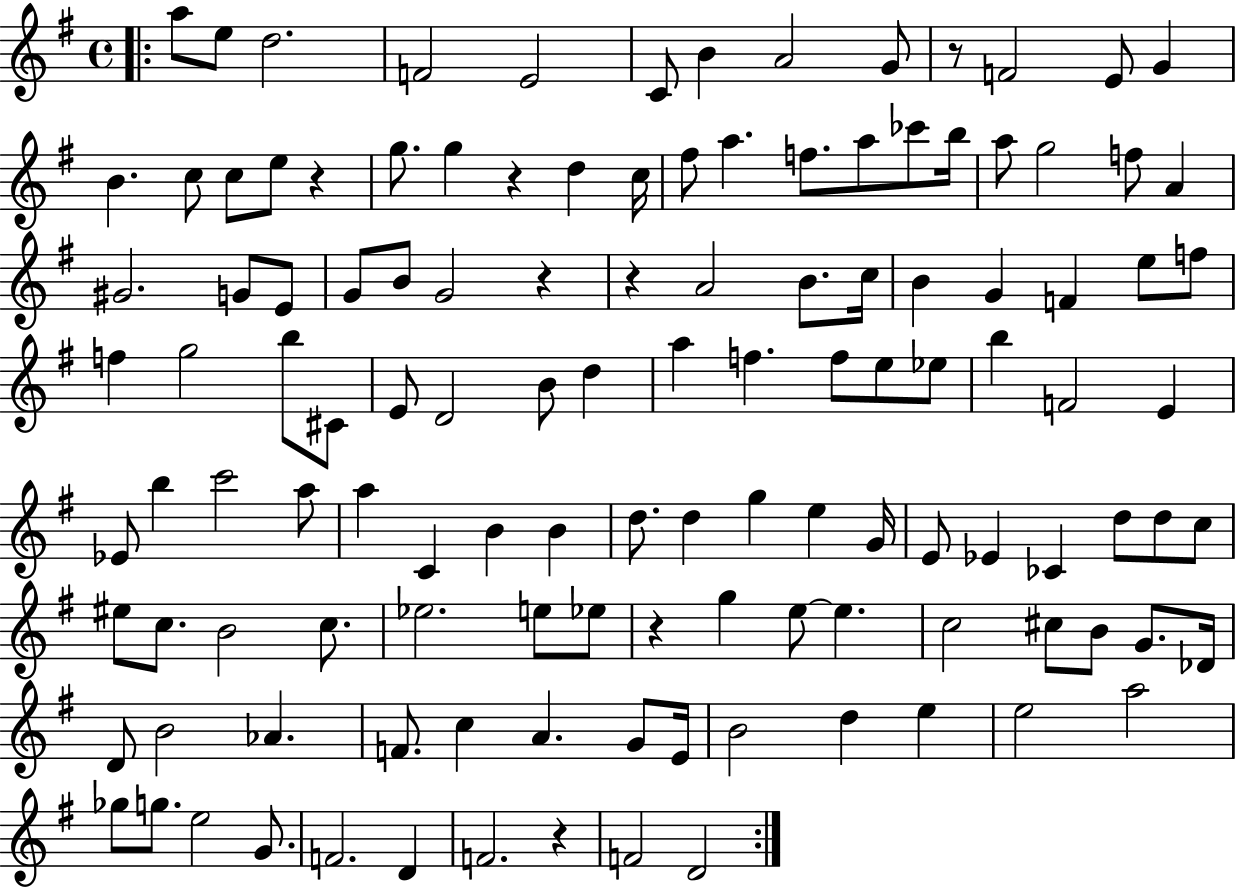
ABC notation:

X:1
T:
M:C
L:1/8
K:G
|: a e d6 | =F4 E4 | C B2 A4 G | z =F4 E G2 |
B3 c c e z2 | g3/2 g2 z2 d2 c/2 | f a3 =f3/2 a _c' b/2 | a g4 =f A2 |
^G6 =G E | G B G4 z2 | z2 A4 B3/2 c/2 | B2 G2 =F2 e =f |
=f2 g4 b ^C | E D4 B d2 | a2 =f3 =f e _e | b2 =F4 E2 |
_E b2 c'4 a | a2 C2 B2 B2 | d3/2 d2 g2 e2 G/2 | E _E2 _C2 d d =c |
^e c3/2 B4 c3/2 | _e6 =e _e | z2 g2 e- e3 | c4 ^c B G3/2 _D/2 |
D B4 _A3 | =F3/2 c2 A3 G E/2 | B4 d2 e2 | e4 a4 |
_g =g3/2 e4 =G3/2 | =F6 D2 | =F6 z2 | =F4 D4 :|